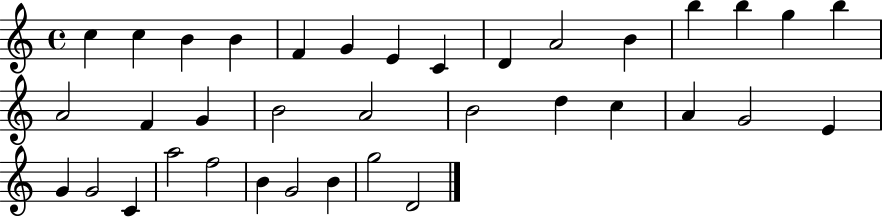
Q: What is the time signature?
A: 4/4